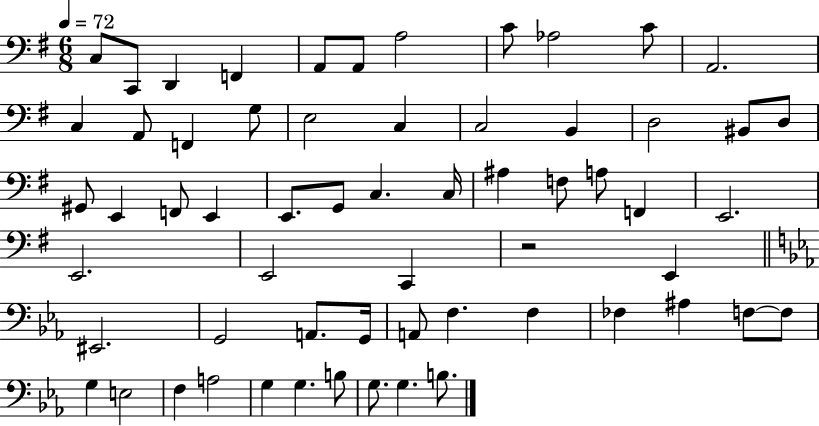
X:1
T:
M:6/8
L:1/8
Q:1/4=72
K:G clef=bass
C, C,, D,,2 =F,,2 | A,, A,, A,4 | C _A,4 C | A,,6 |
C,2 A,, =F,,2 G, | E,4 C,2 | C,4 B,,2 | D,4 ^B,, D, |
^G,, E,,2 =F,, E,,2 | E,,3/2 G,, C,3 C,/2 | ^A,2 =F, =A, =F,,2 | E,,6 |
E,,6 | E,,4 C,,2 | z4 E,,2 ||
K:Eb clef=bass
^E,,6 | G,,4 =A,,3/2 G,,/2 | =A,, F,3 F,2 | _F,2 ^A,2 =F,- =F, |
G,2 =E,4 | F,2 =A,4 | G,2 G,3 =B, | G,3/2 G,3 =B,3/2 |]